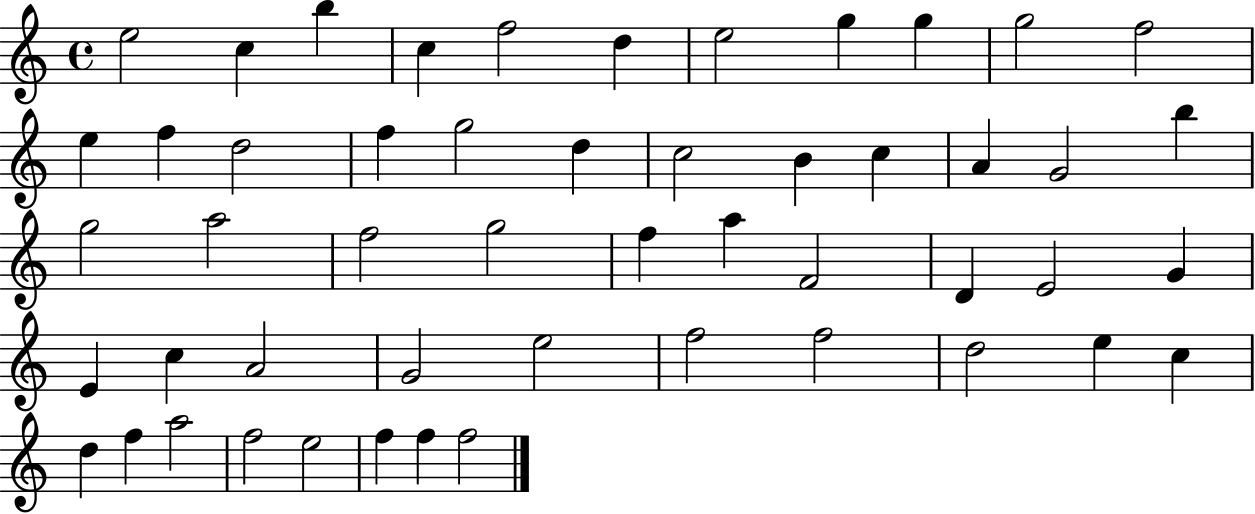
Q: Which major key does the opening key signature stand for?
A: C major